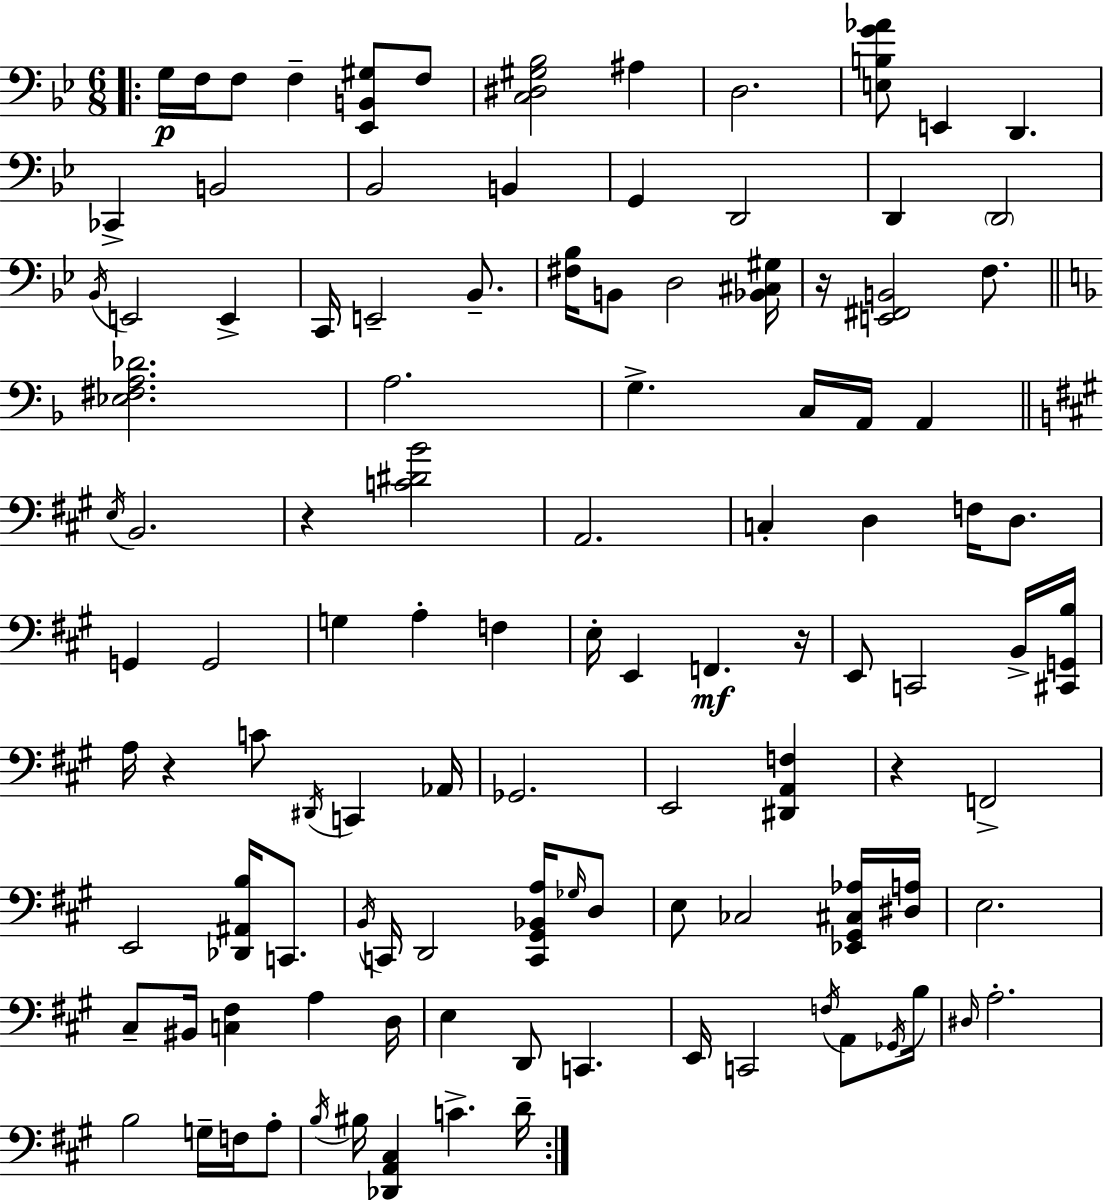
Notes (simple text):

G3/s F3/s F3/e F3/q [Eb2,B2,G#3]/e F3/e [C3,D#3,G#3,Bb3]/h A#3/q D3/h. [E3,B3,G4,Ab4]/e E2/q D2/q. Cb2/q B2/h Bb2/h B2/q G2/q D2/h D2/q D2/h {Bb2/s} E2/h E2/q C2/s E2/h Bb2/e. [F#3,Bb3]/s B2/e D3/h [Bb2,C#3,G#3]/s R/s [E2,F#2,B2]/h F3/e. [Eb3,F#3,A3,Db4]/h. A3/h. G3/q. C3/s A2/s A2/q {E3/s} B2/h. R/q [C4,D#4,B4]/h A2/h. C3/q D3/q F3/s D3/e. G2/q G2/h G3/q A3/q F3/q E3/s E2/q F2/q. R/s E2/e C2/h B2/s [C#2,G2,B3]/s A3/s R/q C4/e {D#2/s} C2/q Ab2/s Gb2/h. E2/h [D#2,A2,F3]/q R/q F2/h E2/h [Db2,A#2,B3]/s C2/e. {B2/s} C2/s D2/h [C2,G#2,Bb2,A3]/s {Gb3/s} D3/e E3/e Cb3/h [Eb2,G#2,C#3,Ab3]/s [D#3,A3]/s E3/h. C#3/e B#2/s [C3,F#3]/q A3/q D3/s E3/q D2/e C2/q. E2/s C2/h {F3/s} A2/e {Gb2/s} B3/s {D#3/s} A3/h. B3/h G3/s F3/s A3/e {B3/s} B#3/s [Db2,A2,C#3]/q C4/q. D4/s